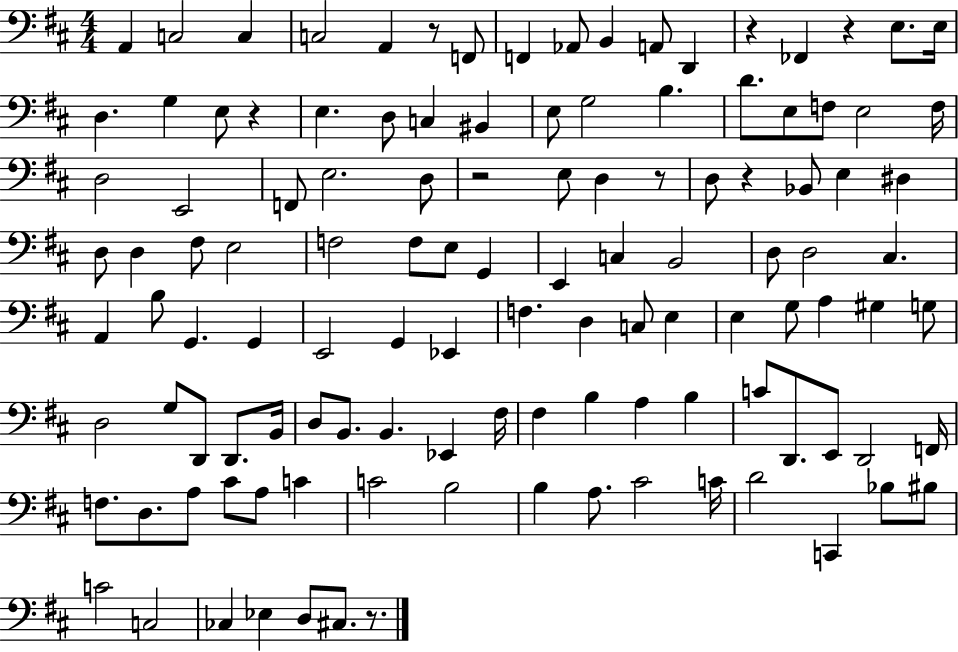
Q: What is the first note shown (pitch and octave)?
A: A2